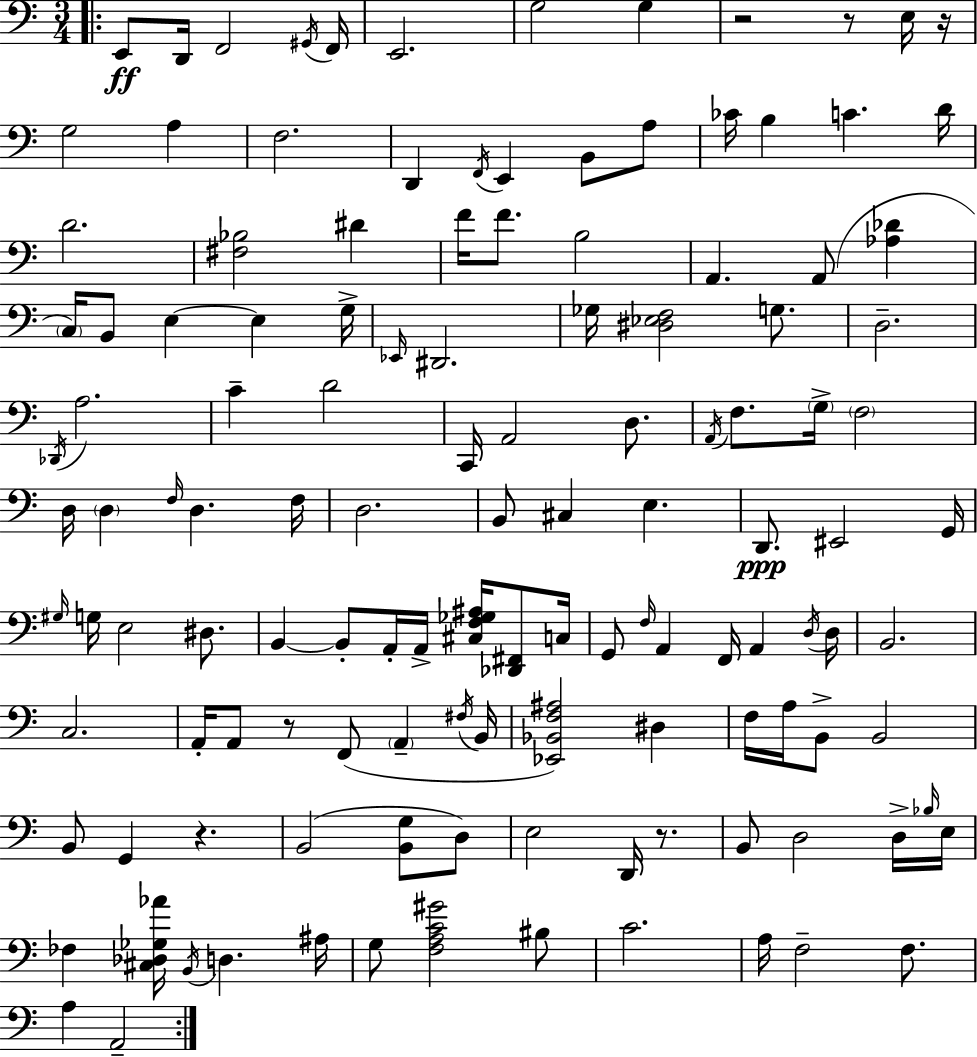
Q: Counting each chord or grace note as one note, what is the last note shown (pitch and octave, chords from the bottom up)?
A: A2